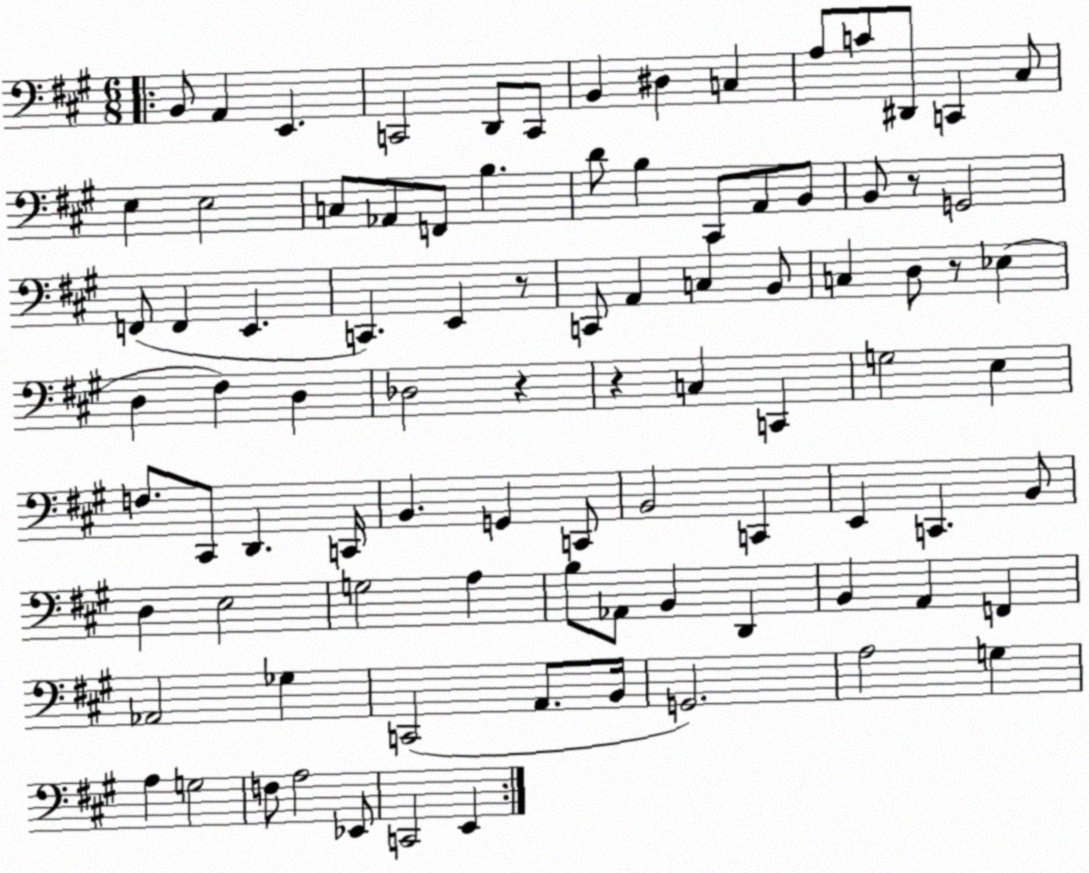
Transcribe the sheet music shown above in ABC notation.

X:1
T:
M:6/8
L:1/8
K:A clef=bass
|: B,, A,,2 E,,3 | =C,,4 D,, =C,, | B,,2 ^D,2 =C,2 | A, =C ^D,, =C,,2 ^C, |
E,2 E,4 | =C, _A,, =F,, B,3 | D B,2 C,, A,, B,, | B,, z =G,,4 |
(=F,, =F,,2 E,,3 | =C,,3) E,,2 z | =C,, A,,2 =C,2 B,, | =C,2 D, z (_E,2 |
D,2 F,2) D,2 | _D,4 z2 | z2 =C,2 =C,,2 | =G,4 E,2 |
=F,3/2 C,, D,,3 =C,,/2 | B,,3 =G,,2 =C,, | B,,4 =C,,2 | E,,2 =C,,3 B,, |
D,2 E,4 | =G,4 A,2 | B, _A,, B,,2 D,,2 | B,,2 A,,2 =F,,2 |
_A,,4 _G,2 | (=C,,4 A,,3/2 B,,/2 | =G,,6) | A,4 =G,2 |
A,2 =G,4 | =F, A,4 _E,, | =C,,4 E,,2 :|